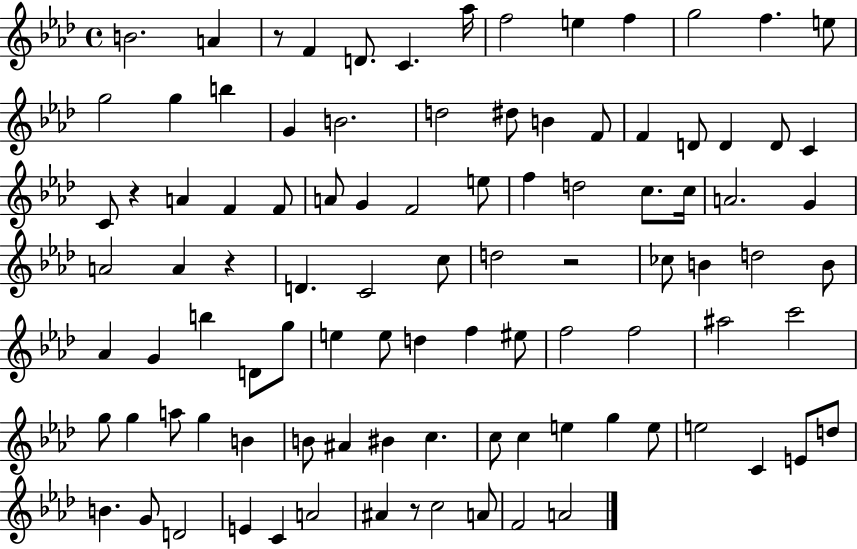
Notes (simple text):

B4/h. A4/q R/e F4/q D4/e. C4/q. Ab5/s F5/h E5/q F5/q G5/h F5/q. E5/e G5/h G5/q B5/q G4/q B4/h. D5/h D#5/e B4/q F4/e F4/q D4/e D4/q D4/e C4/q C4/e R/q A4/q F4/q F4/e A4/e G4/q F4/h E5/e F5/q D5/h C5/e. C5/s A4/h. G4/q A4/h A4/q R/q D4/q. C4/h C5/e D5/h R/h Cb5/e B4/q D5/h B4/e Ab4/q G4/q B5/q D4/e G5/e E5/q E5/e D5/q F5/q E#5/e F5/h F5/h A#5/h C6/h G5/e G5/q A5/e G5/q B4/q B4/e A#4/q B#4/q C5/q. C5/e C5/q E5/q G5/q E5/e E5/h C4/q E4/e D5/e B4/q. G4/e D4/h E4/q C4/q A4/h A#4/q R/e C5/h A4/e F4/h A4/h